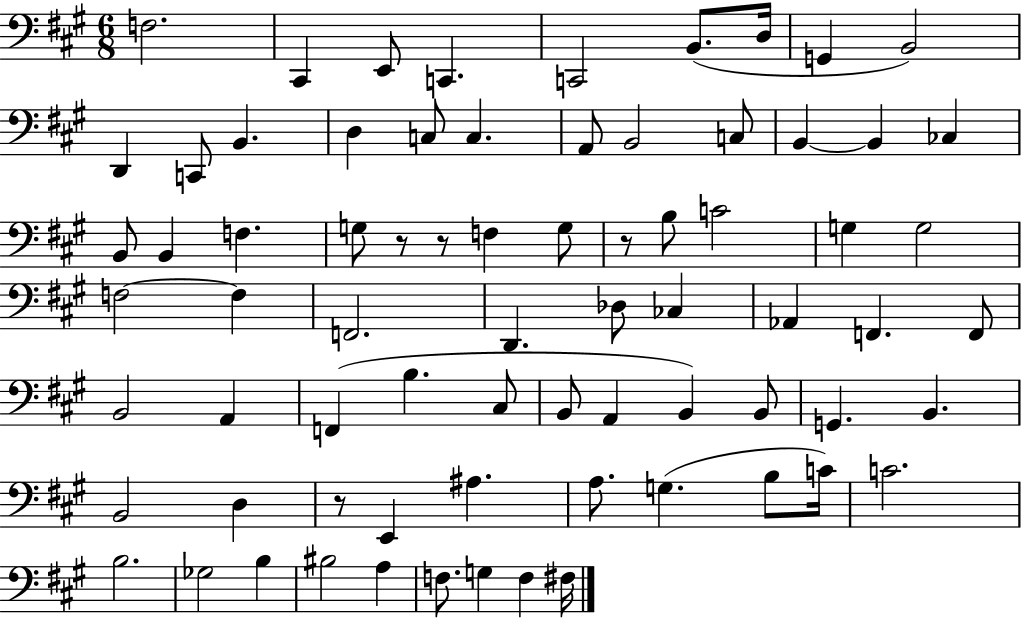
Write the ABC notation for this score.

X:1
T:
M:6/8
L:1/8
K:A clef=bass
=F,6 | C,,2 E,, =C,,3 | =C,,4 (B,,3/2 D,/2 | =G,,2 B,,4) |
D,,2 =C,, B,,3 | D,2 =C, =C,3 | A,, B,,4 =C, | B,,2- B,,2 _C,2 |
B,, B,,2 =F,3 | =G, z z =F,2 =G, | z B, =C4 | =G,2 =G,4 |
=F,4- =F,2 | =F,,6 | D,,3 _D, _C,2 | _A,,2 =F,,3 =F,, |
B,,4 A,,2 | (=F,,2 B,3 C, | B,, A,,2 B,,2) B,, | =G,,3 B,,3 |
B,,4 D,2 | z E,,2 ^A,3 | A,3/2 (=G,3 B, =C/2) | =C6 |
B,6 | _G,4 B,2 | ^B,4 A,2 | =F,3/2 =G,2 =F,2 ^F,/2 |]